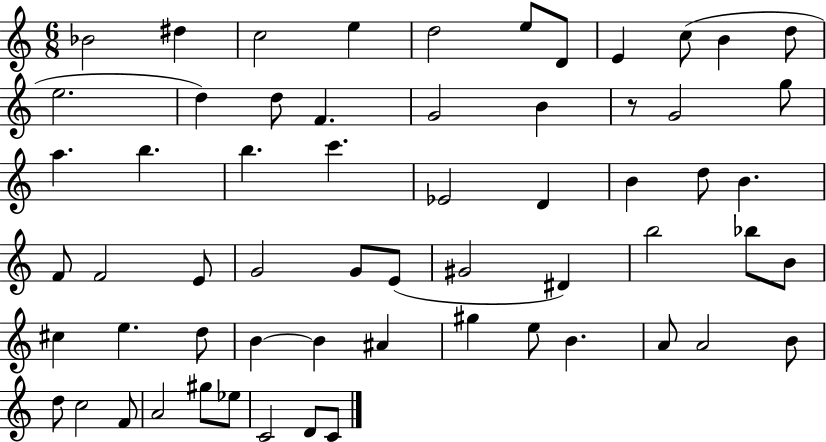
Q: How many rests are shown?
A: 1